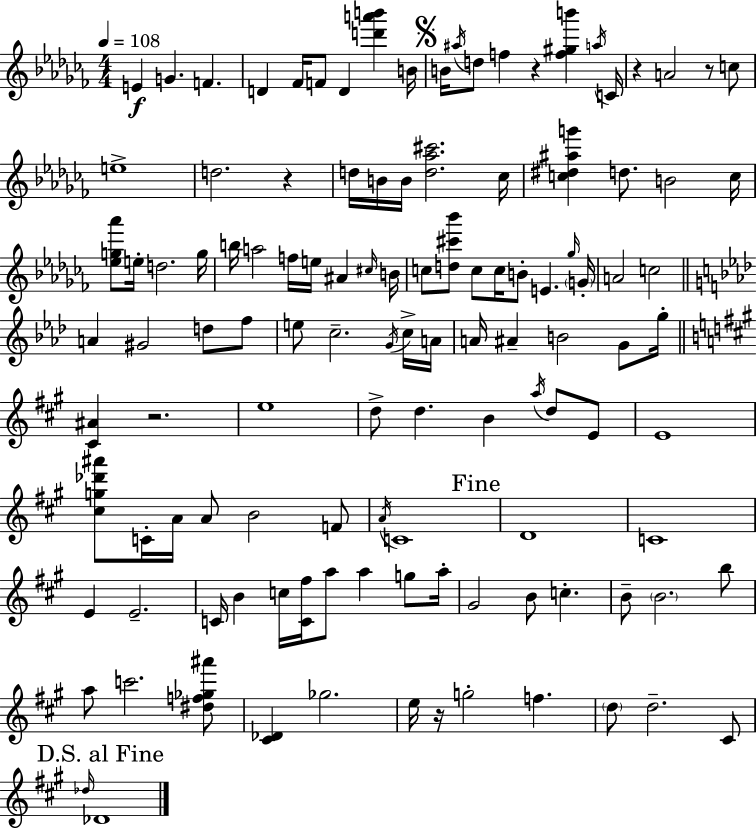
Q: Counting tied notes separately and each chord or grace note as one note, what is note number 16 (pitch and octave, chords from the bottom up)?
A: C4